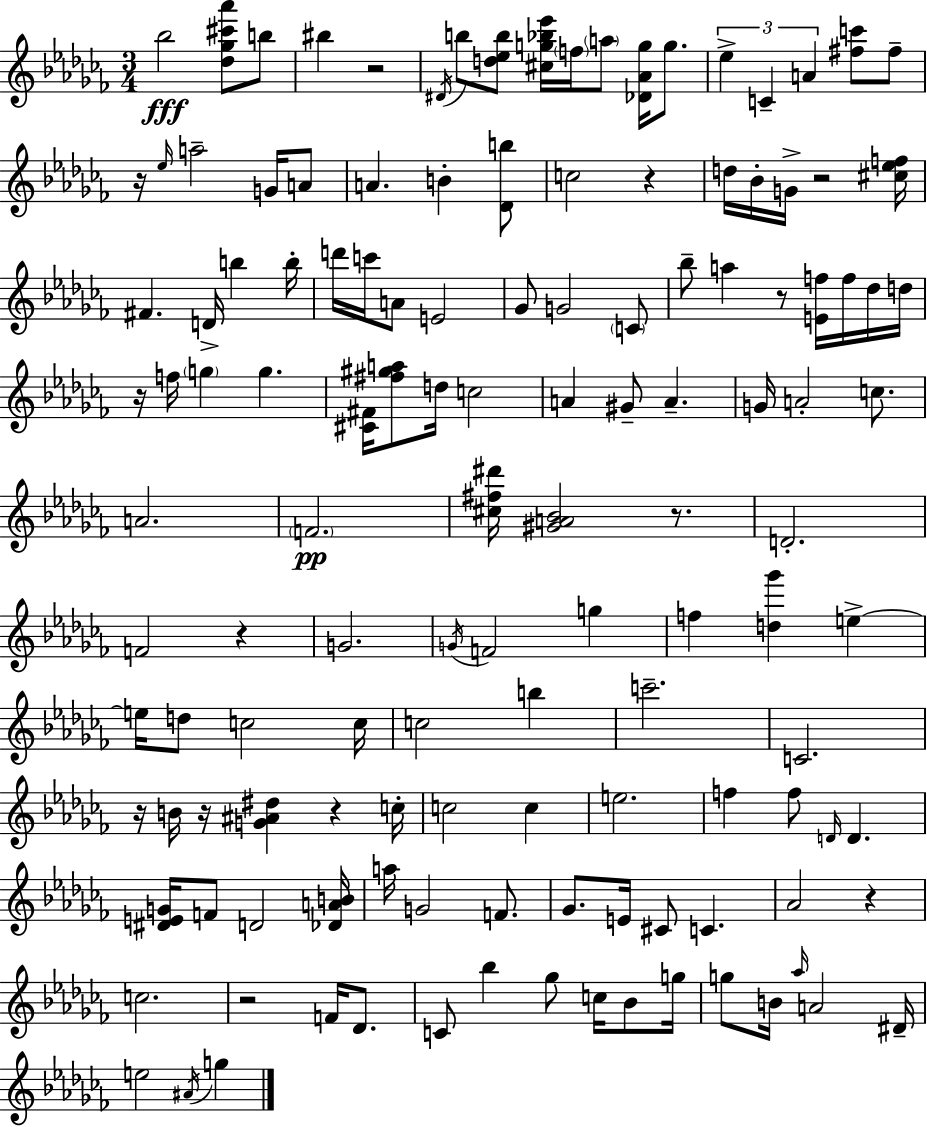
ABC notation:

X:1
T:
M:3/4
L:1/8
K:Abm
!fff!b4 [dg^c'a'] =b | ^b2 z4 | {/^D/2} =b [=de=b] [^c=g_be']/2 =f/2 =a [_D_A=g]/2 =g3/2 | (3!accent!e2 !tenuto!=C2 =A2 [^f=c'] !tenuto!^f |
z/2 {e/2} !tenuto!=a4 =G/2 =A | =A3 .=B2 [D=b] | =c4 z2 | =d/2 .B/2 !accent!=G/2 z4 [^ce=f]/2 |
^F3 !accent!=D/2 =b2 .=b/2 | =d'/2 =c'/2 =A =E4 | G =G4 =C | !tenuto!b =a2 z [=E=f]/2 =f/2 d/2 =d/2 |
z/2 =f/2 =g2 =g3 | [^C^F]/2 [^f^g=a] =d/2 =c4 | =A2 !tenuto!^G !tenuto!=A3 | =G/2 .=A4 =c3/2 |
=A6 | !pp!=F6 | [^c^f^d']/2 [^G=AB]4 z3/2 | .=D6 |
=F4 z2 | =G6 | {/=G/2} =F4 =g2 | =f2 [=dg']2 !accent!=e2- |
=e/2 =d =c4 =c/2 | =c4 =b2 | !tenuto!=c'6 | =C6 |
z/2 =B/2 z/2 [=G^A^d]2 z2 .=c/2 | =c4 =c2 | =e6 | =f2 =f {=D/2} =D3 |
[^D=E=G]/2 =F =D4 [_D=A=B]/2 | =a/2 =G4 =F3/2 | G3/2 =E/2 ^C =C3 | A4 z2 |
=c6 | z4 =F/2 D3/2 | =C b2 g =c/2 B =g/2 | =g =B/2 {a/2} =A4 !tenuto!^D/2 |
=e4 {/^A/2} =g2 |]